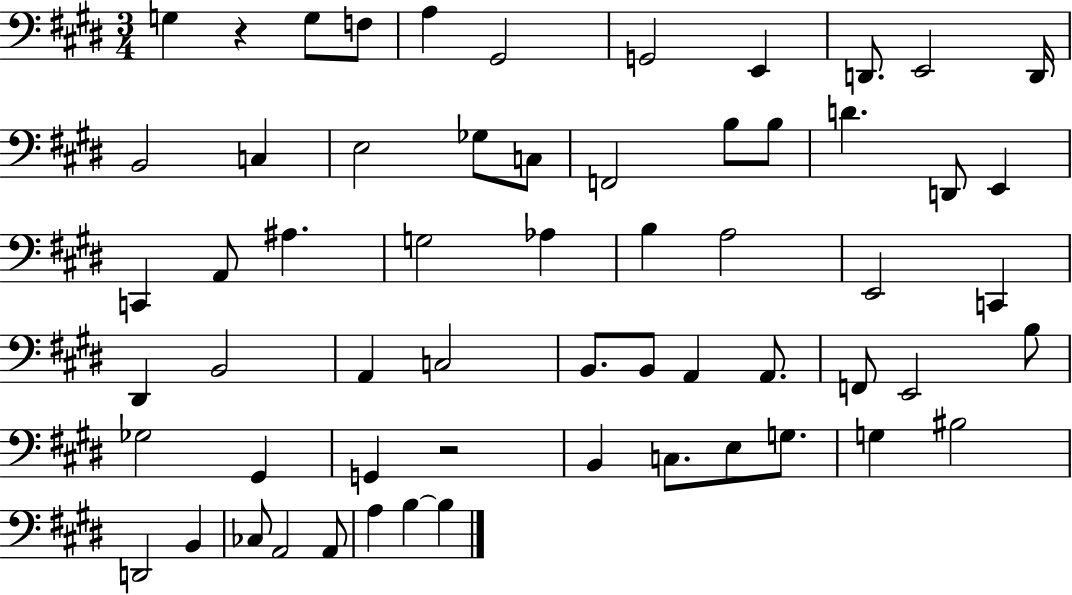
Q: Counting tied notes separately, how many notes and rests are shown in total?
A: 60